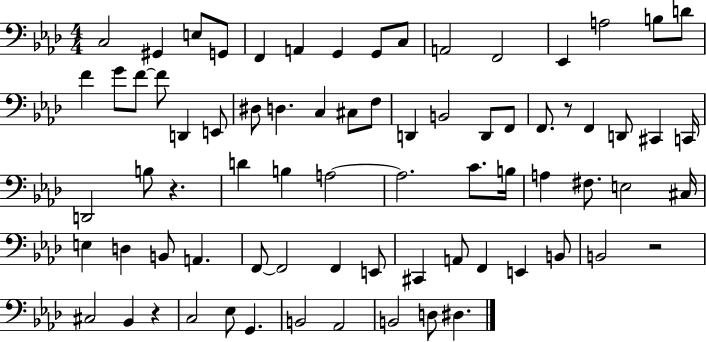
X:1
T:
M:4/4
L:1/8
K:Ab clef=bass
C,4 ^G,,2 =E, =G,, | F,,2 =A,,2 G,,2 G,, C, | =A,,4 F,,4 | E,,2 =A,4 =B, =D |
F2 G F- F =D,,2 =E,, | ^D, =D,3 C,2 ^C, F, | =D,,2 =B,,4 =D,, F,, | F,,3/2 z F,,2 =D,, ^C,,2 =C,,/2 |
=D,,4 =B, z3 | =D2 =B,2 =A,4- | =A,6 C3/2 =B,/2 | =A,2 ^F,3/2 =E,4 ^C,/2 |
=E,2 =D,2 =B,, =A,,3 | F,,- F,,4 F,,2 =E,, | ^C,,2 =A,, F,,2 =E,,2 =B,, | =B,,4 z4 |
^C,4 B,,2 z2 | C,4 E, G,,3 | =B,,4 A,,4 | =B,,4 =D, ^D,3 |]